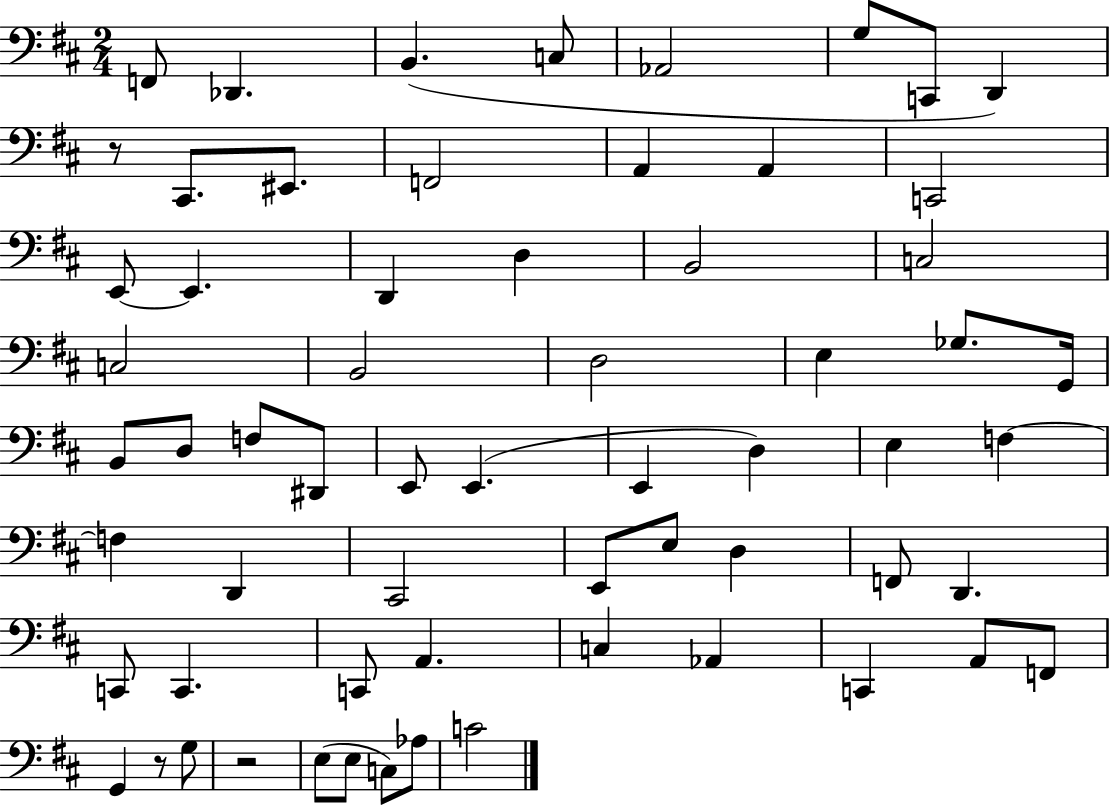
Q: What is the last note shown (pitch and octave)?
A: C4